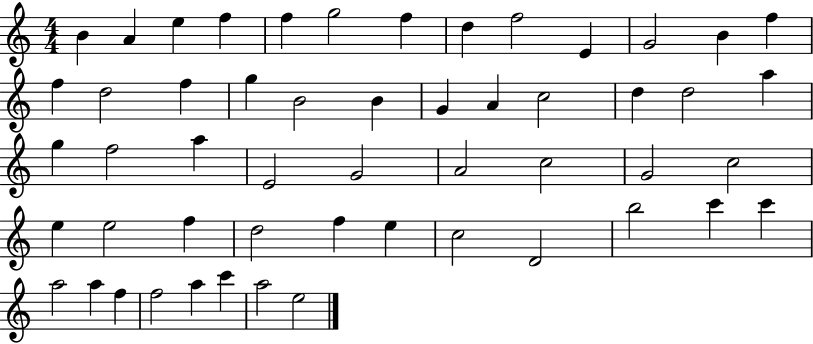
{
  \clef treble
  \numericTimeSignature
  \time 4/4
  \key c \major
  b'4 a'4 e''4 f''4 | f''4 g''2 f''4 | d''4 f''2 e'4 | g'2 b'4 f''4 | \break f''4 d''2 f''4 | g''4 b'2 b'4 | g'4 a'4 c''2 | d''4 d''2 a''4 | \break g''4 f''2 a''4 | e'2 g'2 | a'2 c''2 | g'2 c''2 | \break e''4 e''2 f''4 | d''2 f''4 e''4 | c''2 d'2 | b''2 c'''4 c'''4 | \break a''2 a''4 f''4 | f''2 a''4 c'''4 | a''2 e''2 | \bar "|."
}